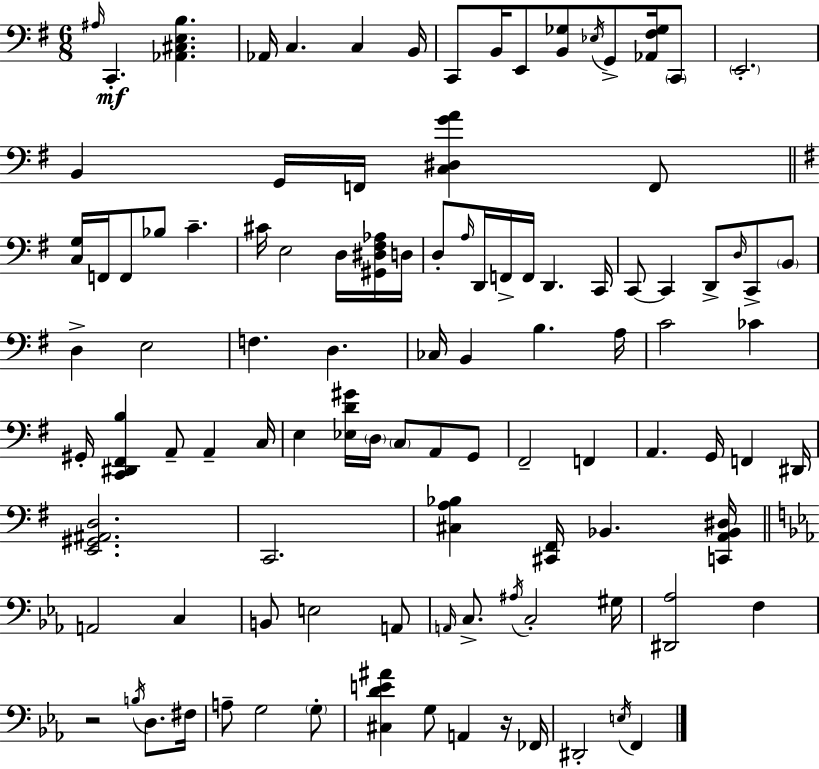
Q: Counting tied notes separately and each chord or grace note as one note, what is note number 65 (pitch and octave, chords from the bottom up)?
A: G2